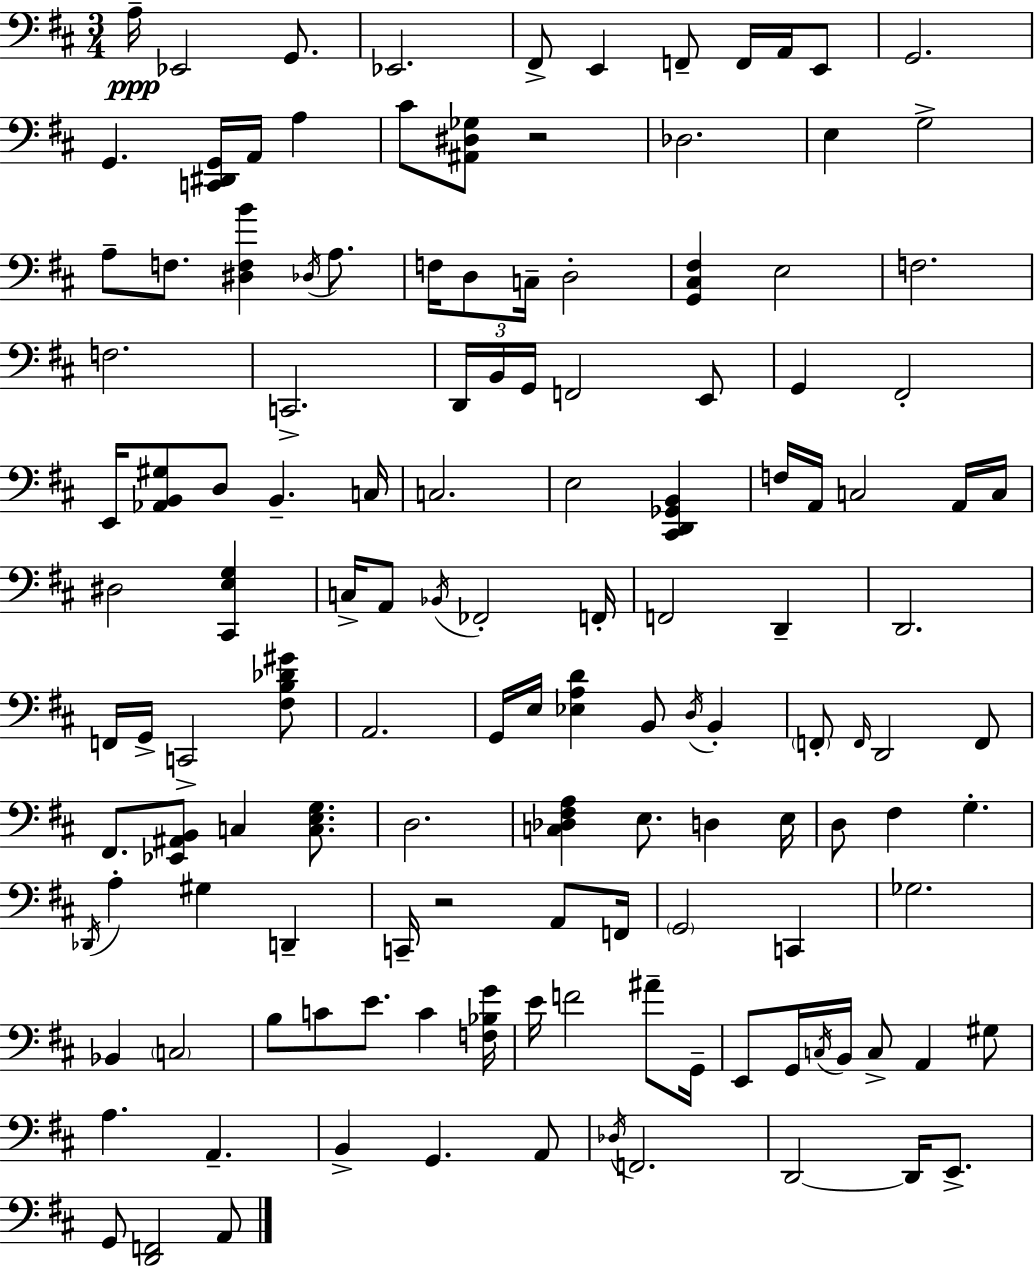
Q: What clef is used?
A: bass